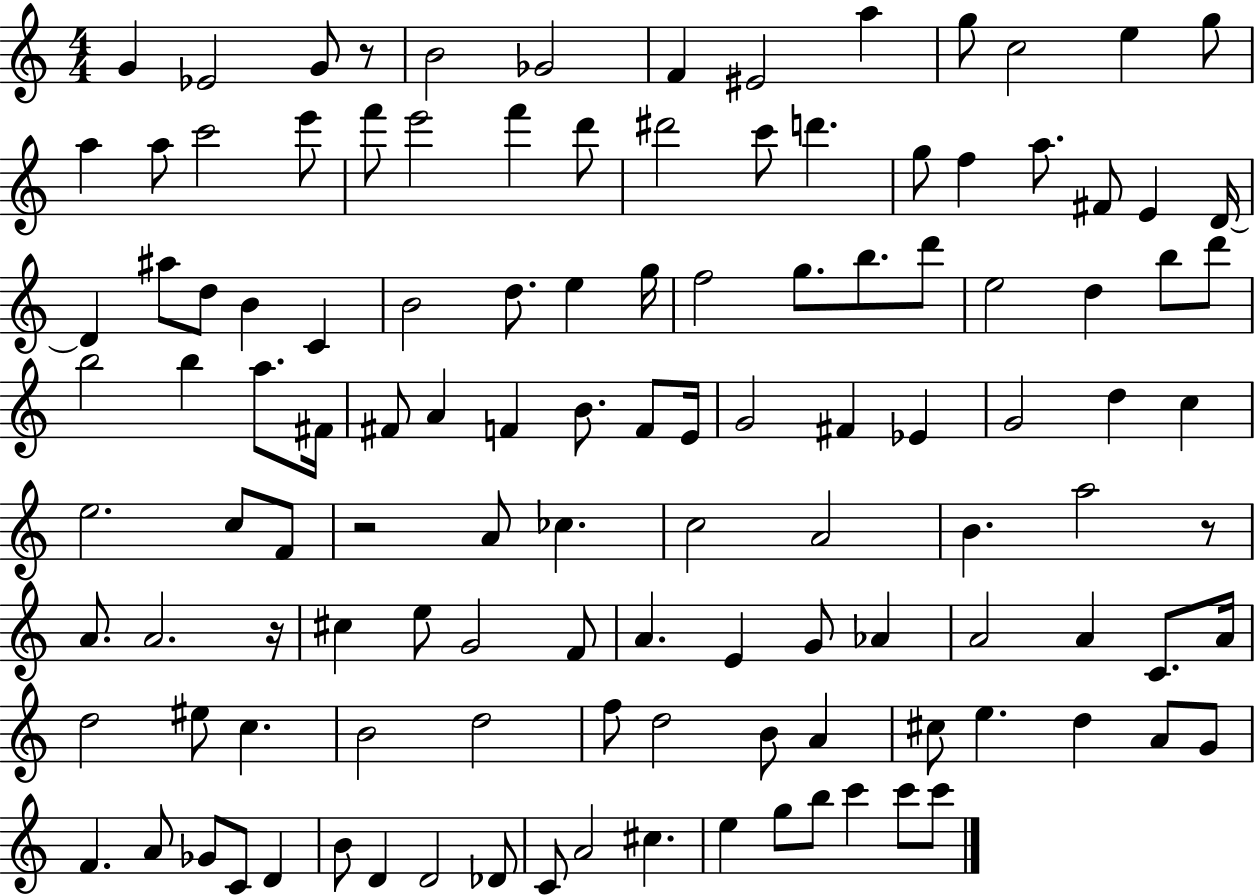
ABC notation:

X:1
T:
M:4/4
L:1/8
K:C
G2 _E4 G z | B4 _G4 | F2 ^E4 a2 | g c4 e2 g |
a2 a c'4 e' | f' e'4 f'2 d' | ^d'4 c' =d'3 | g f2 a3/2 ^F E2 D/2- |
D2 ^a d B2 C2 | B4 d3/2 e2 g/2 | f4 g3/2 b3/2 d' | e4 d2 b d' |
b4 b2 a3/2 ^F/2 | ^F A2 =F2 B3/2 =F E/2 | G4 ^F2 _E2 | G4 d2 c2 |
e6 c F | z4 A _c3 | c4 A4 | B3 a4 z |
A3/2 A6 z/2 | ^c2 e G4 F | A3 E2 G _A2 | A4 A2 C3/2 A/2 |
d4 ^e c3 | B4 d4 | f d4 B A2 | ^c e3 d2 A G |
F3 A _G C D2 | B D2 D4 _D | C A4 ^c3 | e2 g b c'2 c' c' |]